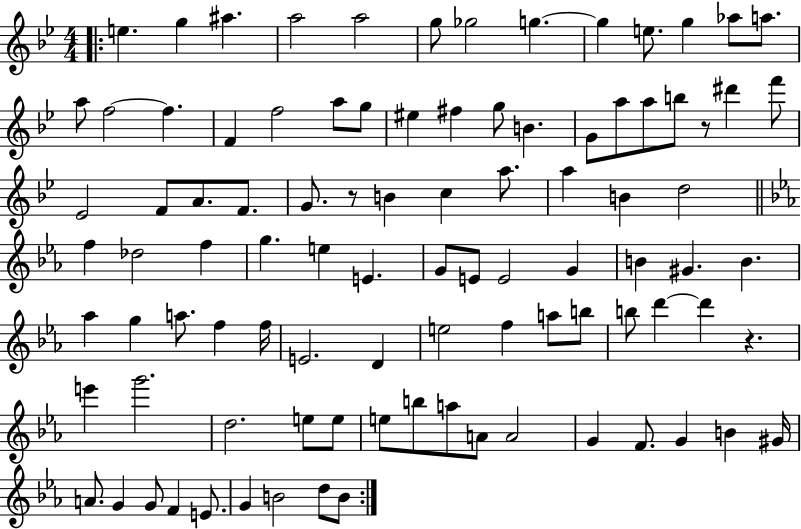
E5/q. G5/q A#5/q. A5/h A5/h G5/e Gb5/h G5/q. G5/q E5/e. G5/q Ab5/e A5/e. A5/e F5/h F5/q. F4/q F5/h A5/e G5/e E#5/q F#5/q G5/e B4/q. G4/e A5/e A5/e B5/e R/e D#6/q F6/e Eb4/h F4/e A4/e. F4/e. G4/e. R/e B4/q C5/q A5/e. A5/q B4/q D5/h F5/q Db5/h F5/q G5/q. E5/q E4/q. G4/e E4/e E4/h G4/q B4/q G#4/q. B4/q. Ab5/q G5/q A5/e. F5/q F5/s E4/h. D4/q E5/h F5/q A5/e B5/e B5/e D6/q D6/q R/q. E6/q G6/h. D5/h. E5/e E5/e E5/e B5/e A5/e A4/e A4/h G4/q F4/e. G4/q B4/q G#4/s A4/e. G4/q G4/e F4/q E4/e. G4/q B4/h D5/e B4/e